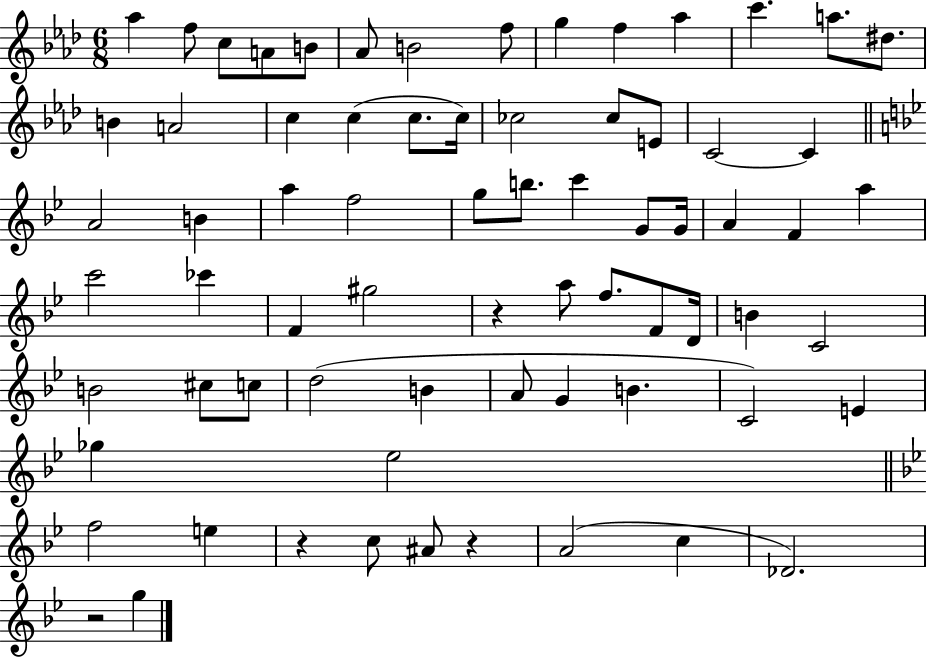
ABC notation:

X:1
T:
M:6/8
L:1/8
K:Ab
a2 f c =A =B | A =B4 f | g2 f2 a2 | c'3 =a3/2 ^d3/2 |
=B2 =A4 | c2 (c2 c3/2 c/2) | _c4 _c =E | C4- C2 ||
K:Gm
A4 =B2 | a2 f4 | g =b3/2 c'2 G G/2 | A2 F2 a2 |
c'4 _c'2 | F2 ^g4 | z2 a f3/2 F D/2 | =B2 C4 |
=B4 ^c =c | (d4 =B2 | A G2 =B3 | C4) =E2 |
_g2 e4 ||
K:Gm
f4 =e2 | z2 c ^A z2 | (A4 c2 | _D6) |
z4 g2 |]